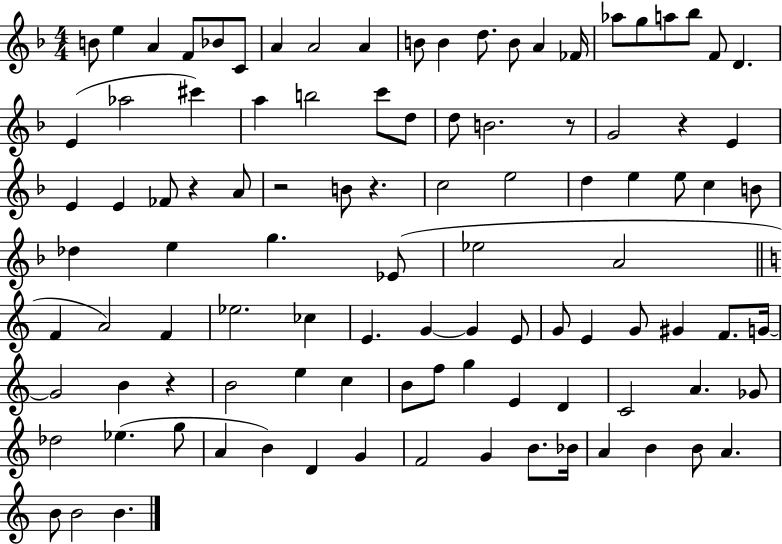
X:1
T:
M:4/4
L:1/8
K:F
=B e2 A2 F _B C | A2 A4 A2 | =B =B2 d3/2 =B A2 _F/2 | _a g =a b F D3 |
(E2 _a4 ^c'2) | a2 =b4 c' d | d =B6 z | G4 z2 E2 |
E2 E2 _F z2 A | z4 =B z3 | c4 e4 | d2 e2 e c2 =B |
_d2 e2 g3 (_E | _e4 A4 ||
K:Am
F2 A4) F2 | _e6 _c2 | E3 G2- G2 E | G E2 G ^G2 F3/2 =G/2- |
G4 B2 z2 | B4 e2 c2 | B f g2 E2 D2 | C4 A3 _G |
_d4 (_e3 g | A2 B2) D2 G2 | F4 G2 B3/2 _B/2 | A2 B2 B A3 |
B B4 B3 |]